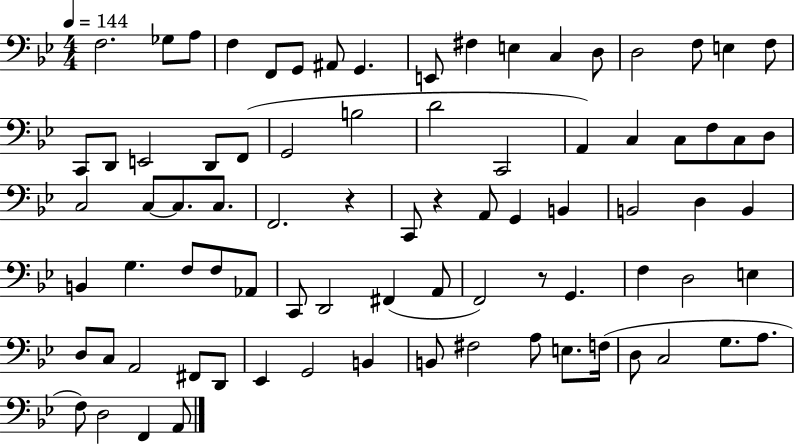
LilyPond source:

{
  \clef bass
  \numericTimeSignature
  \time 4/4
  \key bes \major
  \tempo 4 = 144
  f2. ges8 a8 | f4 f,8 g,8 ais,8 g,4. | e,8 fis4 e4 c4 d8 | d2 f8 e4 f8 | \break c,8 d,8 e,2 d,8 f,8( | g,2 b2 | d'2 c,2 | a,4) c4 c8 f8 c8 d8 | \break c2 c8~ c8. c8. | f,2. r4 | c,8 r4 a,8 g,4 b,4 | b,2 d4 b,4 | \break b,4 g4. f8 f8 aes,8 | c,8 d,2 fis,4( a,8 | f,2) r8 g,4. | f4 d2 e4 | \break d8 c8 a,2 fis,8 d,8 | ees,4 g,2 b,4 | b,8 fis2 a8 e8. f16( | d8 c2 g8. a8. | \break f8) d2 f,4 a,8 | \bar "|."
}